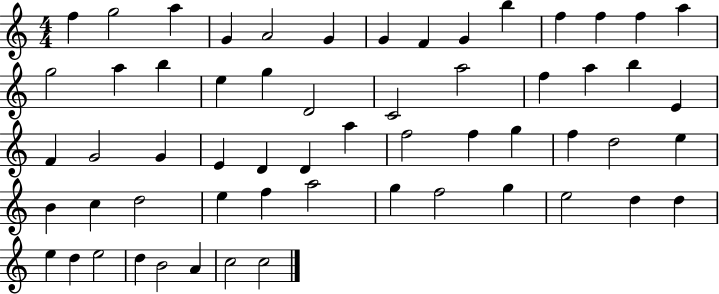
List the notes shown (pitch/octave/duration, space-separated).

F5/q G5/h A5/q G4/q A4/h G4/q G4/q F4/q G4/q B5/q F5/q F5/q F5/q A5/q G5/h A5/q B5/q E5/q G5/q D4/h C4/h A5/h F5/q A5/q B5/q E4/q F4/q G4/h G4/q E4/q D4/q D4/q A5/q F5/h F5/q G5/q F5/q D5/h E5/q B4/q C5/q D5/h E5/q F5/q A5/h G5/q F5/h G5/q E5/h D5/q D5/q E5/q D5/q E5/h D5/q B4/h A4/q C5/h C5/h